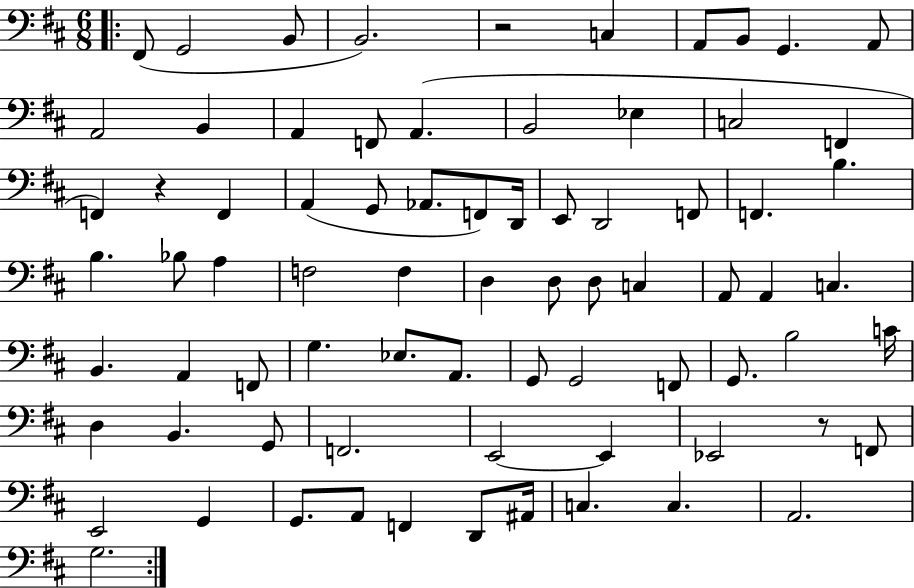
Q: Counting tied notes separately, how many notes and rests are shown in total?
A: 76